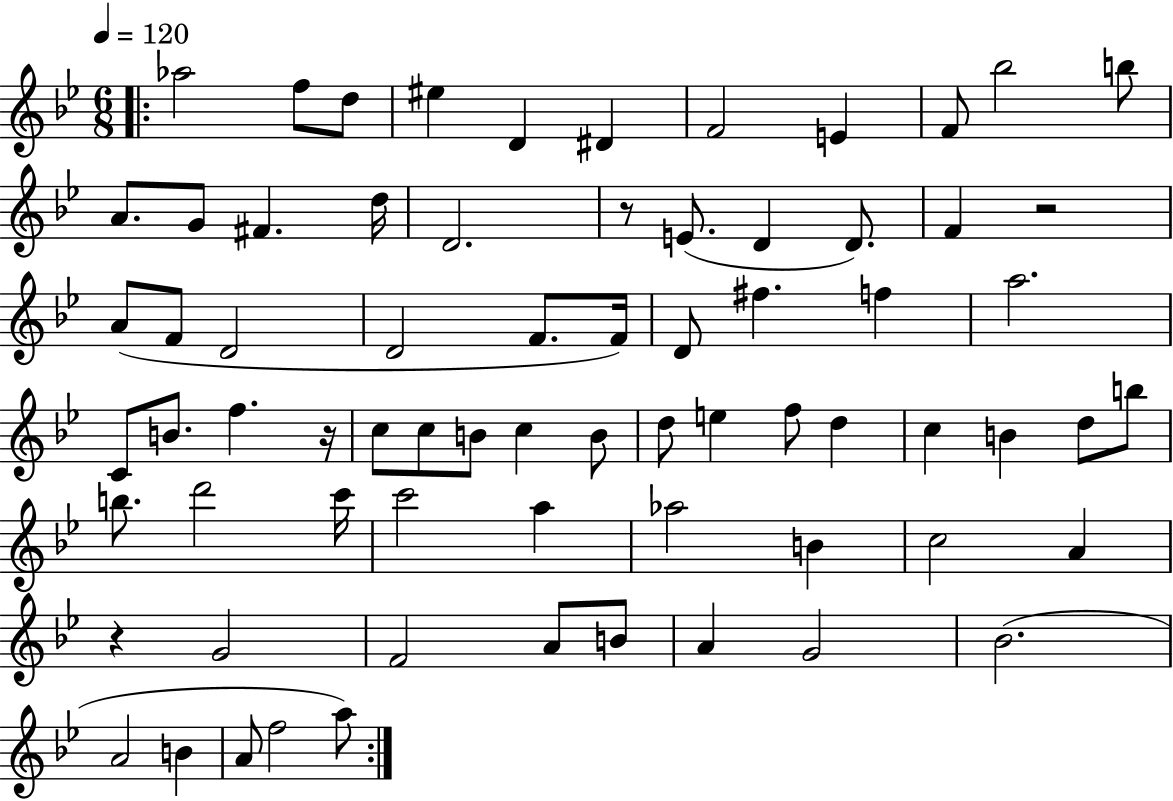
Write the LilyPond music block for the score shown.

{
  \clef treble
  \numericTimeSignature
  \time 6/8
  \key bes \major
  \tempo 4 = 120
  \repeat volta 2 { \bar ".|:" aes''2 f''8 d''8 | eis''4 d'4 dis'4 | f'2 e'4 | f'8 bes''2 b''8 | \break a'8. g'8 fis'4. d''16 | d'2. | r8 e'8.( d'4 d'8.) | f'4 r2 | \break a'8( f'8 d'2 | d'2 f'8. f'16) | d'8 fis''4. f''4 | a''2. | \break c'8 b'8. f''4. r16 | c''8 c''8 b'8 c''4 b'8 | d''8 e''4 f''8 d''4 | c''4 b'4 d''8 b''8 | \break b''8. d'''2 c'''16 | c'''2 a''4 | aes''2 b'4 | c''2 a'4 | \break r4 g'2 | f'2 a'8 b'8 | a'4 g'2 | bes'2.( | \break a'2 b'4 | a'8 f''2 a''8) | }
}